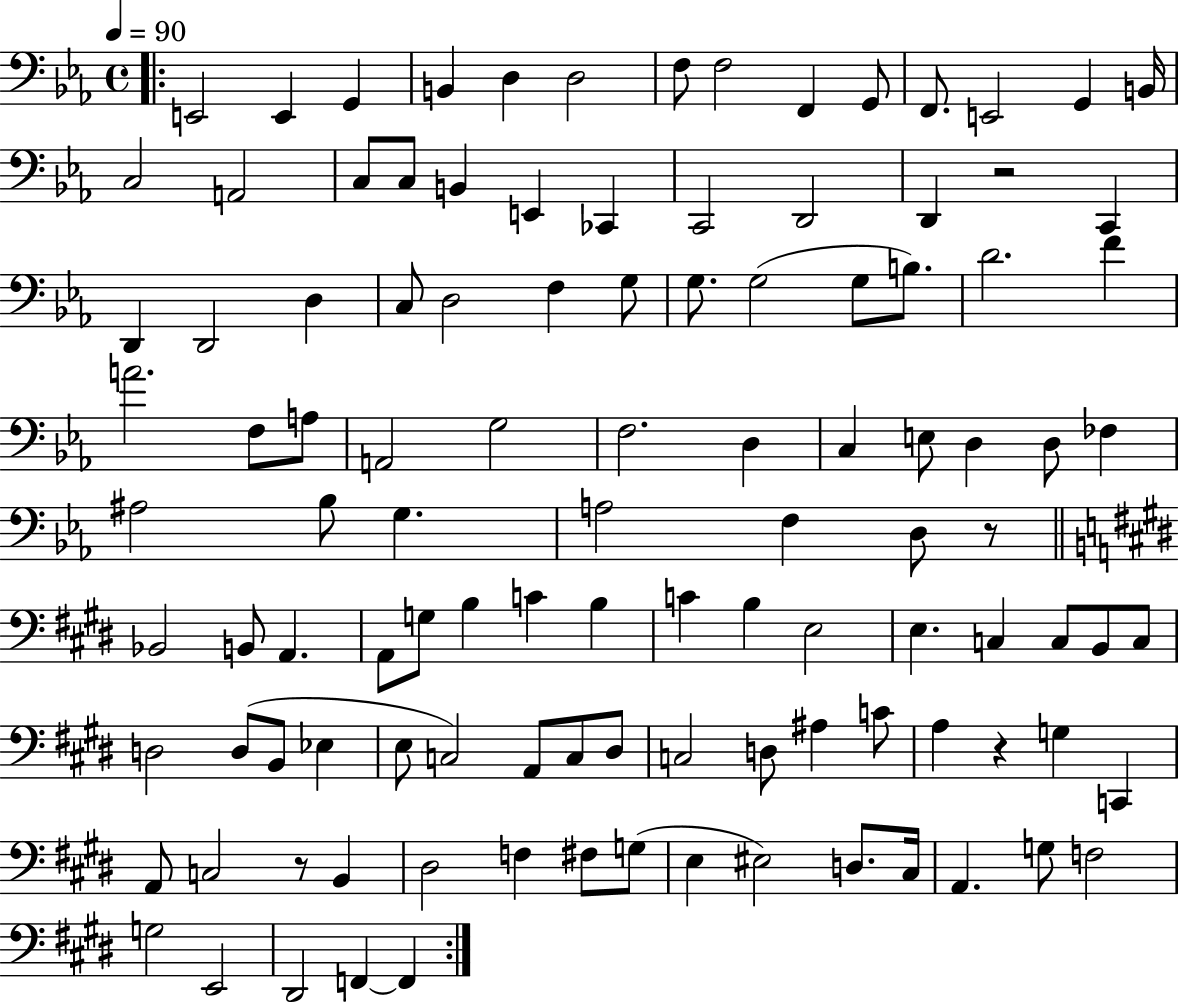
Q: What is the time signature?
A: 4/4